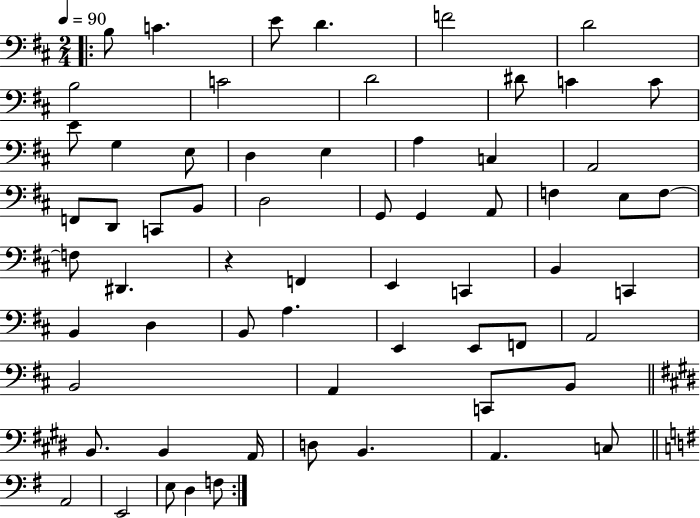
{
  \clef bass
  \numericTimeSignature
  \time 2/4
  \key d \major
  \tempo 4 = 90
  \repeat volta 2 { \bar ".|:" b8 c'4. | e'8 d'4. | f'2 | d'2 | \break b2 | c'2 | d'2 | dis'8 c'4 c'8 | \break e'8 g4 e8 | d4 e4 | a4 c4 | a,2 | \break f,8 d,8 c,8 b,8 | d2 | g,8 g,4 a,8 | f4 e8 f8~ | \break f8 dis,4. | r4 f,4 | e,4 c,4 | b,4 c,4 | \break b,4 d4 | b,8 a4. | e,4 e,8 f,8 | a,2 | \break b,2 | a,4 c,8 b,8 | \bar "||" \break \key e \major b,8. b,4 a,16 | d8 b,4. | a,4. c8 | \bar "||" \break \key e \minor a,2 | e,2 | e8 d4 f8 | }
}